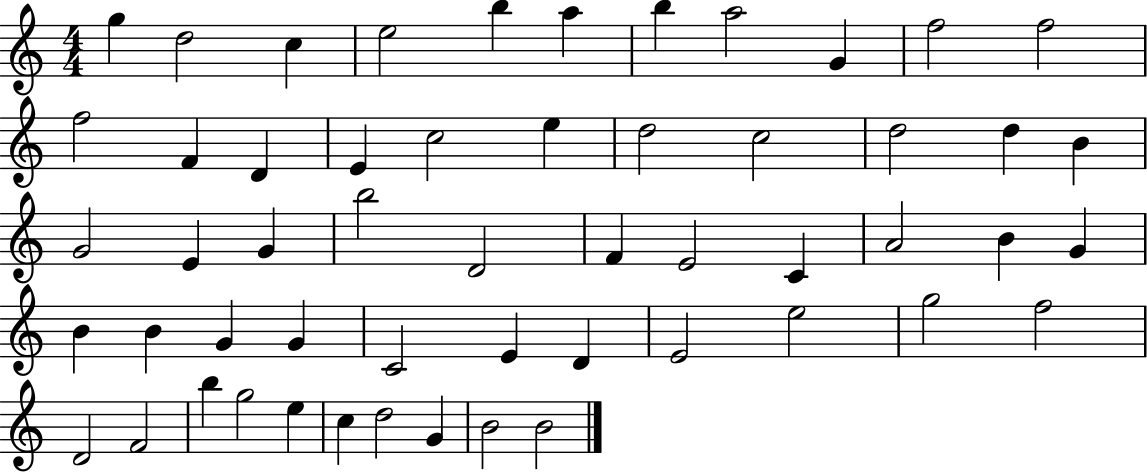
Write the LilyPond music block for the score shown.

{
  \clef treble
  \numericTimeSignature
  \time 4/4
  \key c \major
  g''4 d''2 c''4 | e''2 b''4 a''4 | b''4 a''2 g'4 | f''2 f''2 | \break f''2 f'4 d'4 | e'4 c''2 e''4 | d''2 c''2 | d''2 d''4 b'4 | \break g'2 e'4 g'4 | b''2 d'2 | f'4 e'2 c'4 | a'2 b'4 g'4 | \break b'4 b'4 g'4 g'4 | c'2 e'4 d'4 | e'2 e''2 | g''2 f''2 | \break d'2 f'2 | b''4 g''2 e''4 | c''4 d''2 g'4 | b'2 b'2 | \break \bar "|."
}